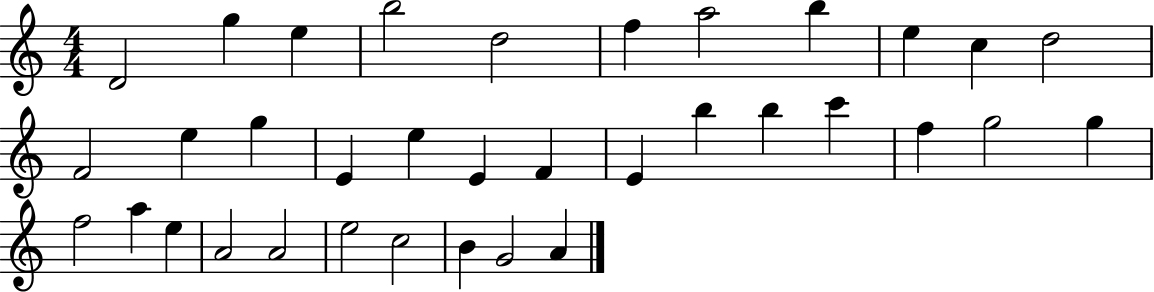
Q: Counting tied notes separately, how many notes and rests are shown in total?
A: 35